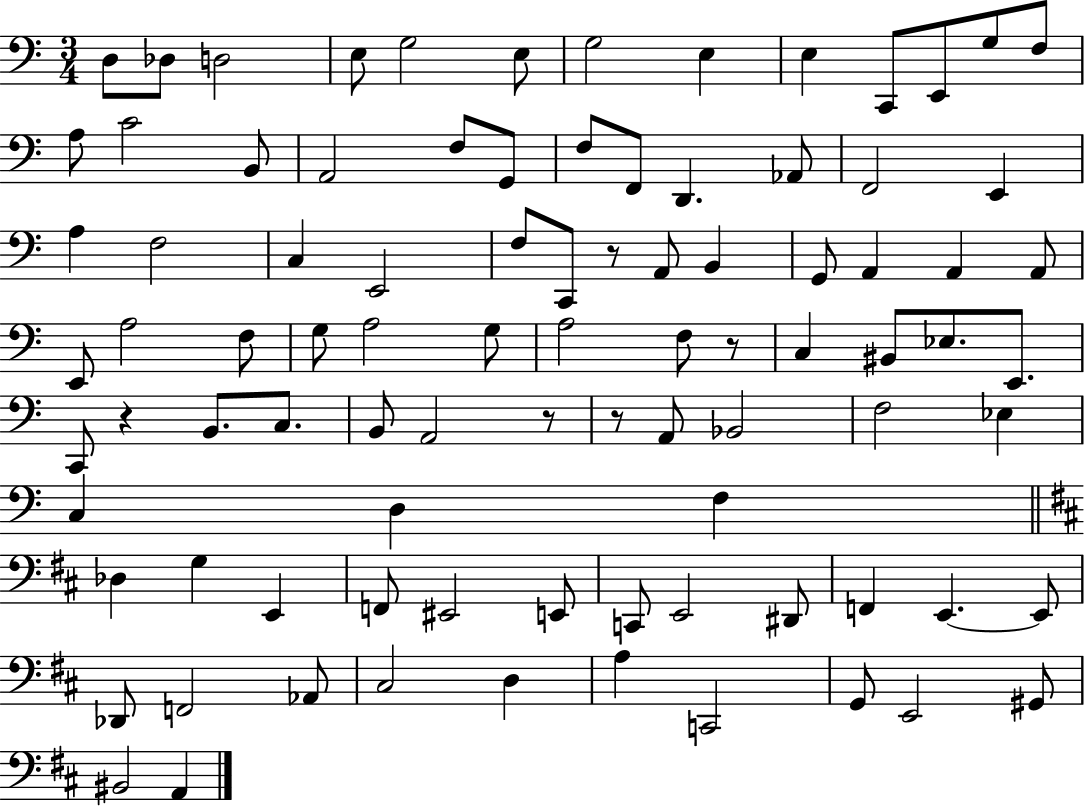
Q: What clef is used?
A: bass